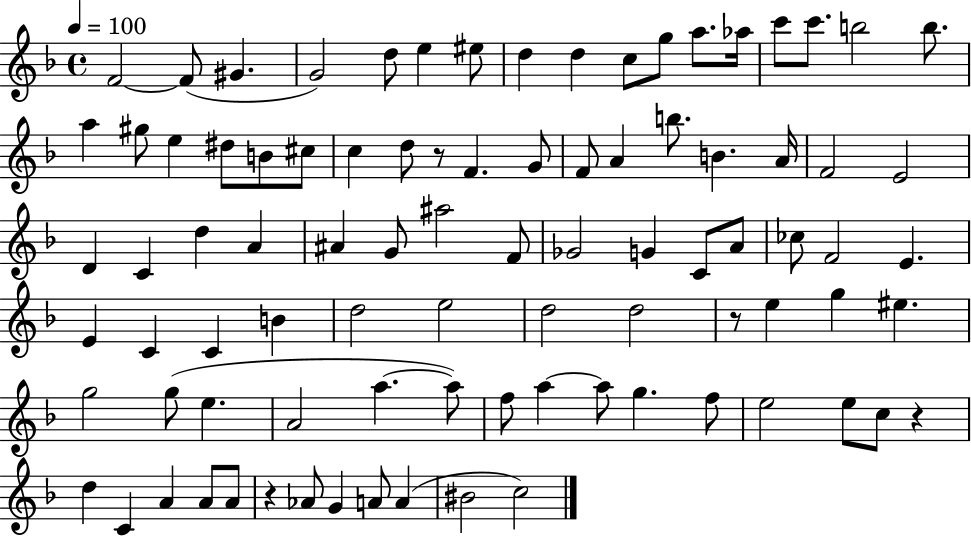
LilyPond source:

{
  \clef treble
  \time 4/4
  \defaultTimeSignature
  \key f \major
  \tempo 4 = 100
  f'2~ f'8( gis'4. | g'2) d''8 e''4 eis''8 | d''4 d''4 c''8 g''8 a''8. aes''16 | c'''8 c'''8. b''2 b''8. | \break a''4 gis''8 e''4 dis''8 b'8 cis''8 | c''4 d''8 r8 f'4. g'8 | f'8 a'4 b''8. b'4. a'16 | f'2 e'2 | \break d'4 c'4 d''4 a'4 | ais'4 g'8 ais''2 f'8 | ges'2 g'4 c'8 a'8 | ces''8 f'2 e'4. | \break e'4 c'4 c'4 b'4 | d''2 e''2 | d''2 d''2 | r8 e''4 g''4 eis''4. | \break g''2 g''8( e''4. | a'2 a''4.~ a''8) | f''8 a''4~ a''8 g''4. f''8 | e''2 e''8 c''8 r4 | \break d''4 c'4 a'4 a'8 a'8 | r4 aes'8 g'4 a'8 a'4( | bis'2 c''2) | \bar "|."
}